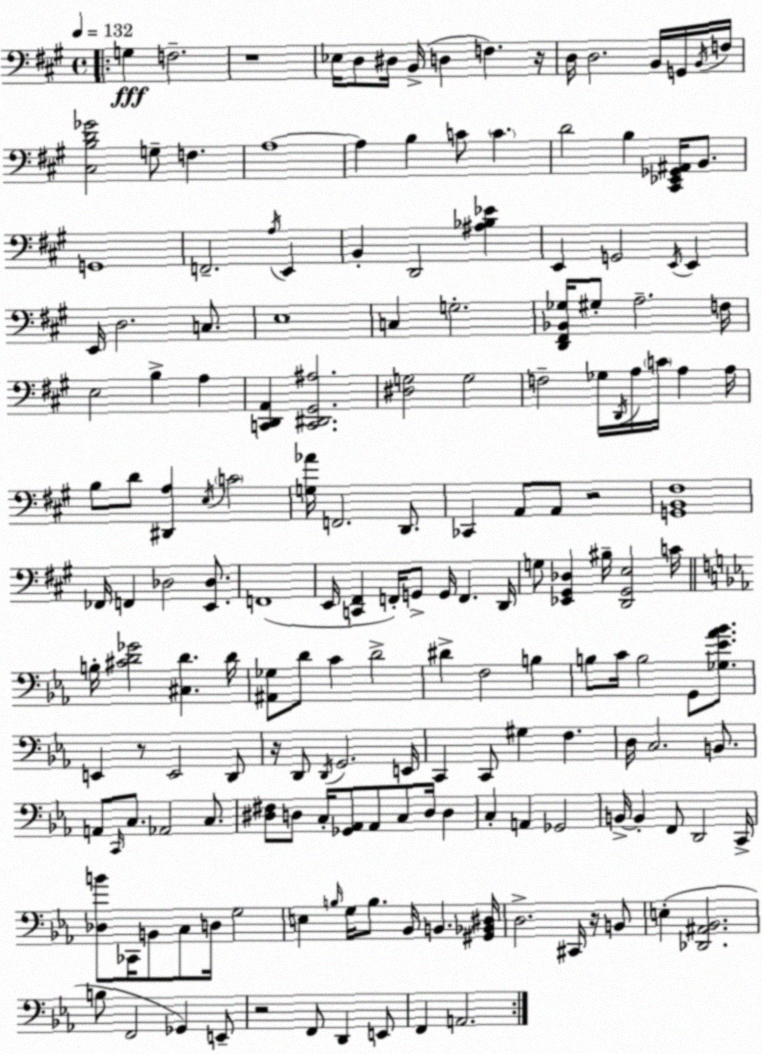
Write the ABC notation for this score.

X:1
T:
M:C
L:1/8
Q:1/4=132
K:A clef=bass
|: !fff!=G,2 !tenuto!=F,6 | z8 | _E,/2 D, ^D,/2 (!accent!B,,/2 =D,2 =F,3) z/2 | D,/2 D,6 B,,/2 =G,,/2 {/B,,/2} =F,/2 |
[C,B,D_G]4 !tenuto!=G, =F,3 | A,8- | A,2 B,2 =C =C3 | D4 B,2 [C,,_E,,_G,,^A,,]/2 B,,3/2 |
=G,,8 | !tenuto!=F,,6 {/A,/2} E,,2 | .B,,2 D,,4 [^A,_B,_E]2 | E,,2 =G,,4 {/E,,/2} E,,2 |
E,,/2 D,6 =C,3/2 | E,8 | =C,2 .=G,6 | [D,,F,,_B,,_G,]/2 .^G, !tenuto!A,6 =F,/2 |
E,4 !accent!B,2 A,2 | [=C,,D,,A,,]2 [=C,,^D,,G,,^A,]6 | [^D,=G,]4 =G,4 | !tenuto!=F,4 _G,/2 {/D,,/2} A,/2 =C/2 A,2 A,/2 |
B, D [^D,,A,]2 {/E,/2} =C4 | [=G,_A]/2 =F,,6 D,,3/2 | _C,,2 A,, A,, z4 | [=G,,B,,F,]8 |
_F,,/2 =F,,2 _D,4 [E,,_D,]3/2 | (=F,,8 | E,,/2 [=C,,F,,]2 .=F,,/2) !accent!=G,, =G,,/2 =F,,3 D,,/2 | =G, [_E,,^G,,_D,]2 !tenuto!^B,/2 [=D,,^G,,=E,]4 =C/2 ||
K:Eb clef=bass
.=B,/2 [^CD_G]4 [^C,D]3 D/2 | [^A,,_G,] D C2 !accent!D4 | !accent!^D2 F,4 =B,2 | =B, C/2 =B,4 G,, [_G,EA_B]3/2 |
=E,,2 z =E,,4 D,, | z/2 D,, {/D,,/2} G,,6 =E,,/2 | C,,2 C,, ^G,2 F,3 | D,/2 C,6 =B,,3/2 |
=A,, {C,,/2} C,3/2 _A,,4 C,3/2 | [^D,^F,] =D, .C,/2 [_G,,A,,] A,, C, =D,/2 =D,2 | .C,2 =A,,2 _G,,4 | !accent!=B,,/2- .=B,,2 F,, D,,4 !accent!C,,/2 |
[_D,=B] _C,,/2 =B,, =C, =D,/2 G,4 | =E,2 {=B,/2} G,/2 =B,3/2 _B,,/2 =B,,3 [^G,,_B,,^D,]/2 | !accent!D,6 ^C,,/2 z/2 =B,, | (.=E,2 [_D,,^A,,B,,]6 |
=B, F,,4 _G,,2) !tenuto!=E,, | z4 F,, D,,2 =E,, | F,,2 =A,,6 :|